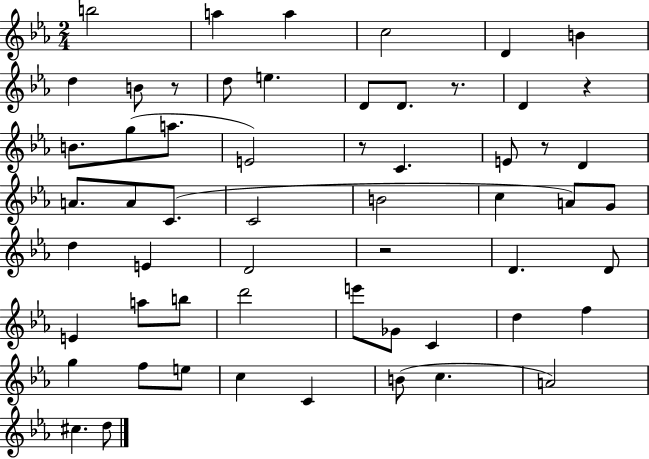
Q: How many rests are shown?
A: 6